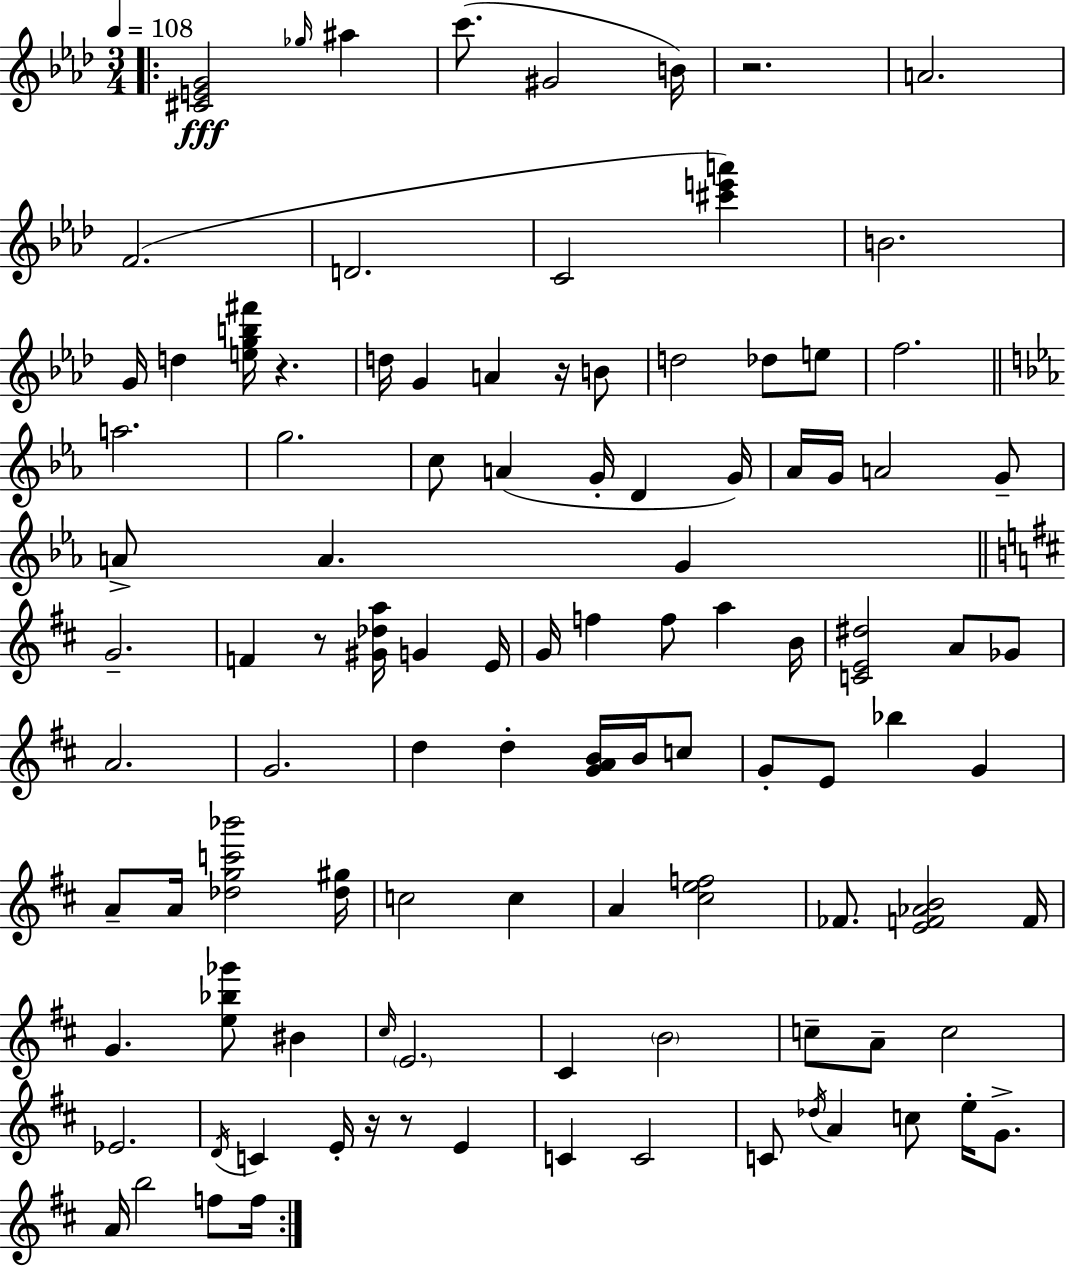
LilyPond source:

{
  \clef treble
  \numericTimeSignature
  \time 3/4
  \key f \minor
  \tempo 4 = 108
  \repeat volta 2 { \bar ".|:" <cis' e' g'>2\fff \grace { ges''16 } ais''4 | c'''8.( gis'2 b'16) | r2. | a'2. | \break f'2.( | d'2. | c'2 <cis''' e''' a'''>4) | b'2. | \break g'16 d''4 <e'' g'' b'' fis'''>16 r4. | d''16 g'4 a'4 r16 b'8 | d''2 des''8 e''8 | f''2. | \break \bar "||" \break \key ees \major a''2. | g''2. | c''8 a'4( g'16-. d'4 g'16) | aes'16 g'16 a'2 g'8-- | \break a'8-> a'4. g'4 | \bar "||" \break \key b \minor g'2.-- | f'4 r8 <gis' des'' a''>16 g'4 e'16 | g'16 f''4 f''8 a''4 b'16 | <c' e' dis''>2 a'8 ges'8 | \break a'2. | g'2. | d''4 d''4-. <g' a' b'>16 b'16 c''8 | g'8-. e'8 bes''4 g'4 | \break a'8-- a'16 <des'' g'' c''' bes'''>2 <des'' gis''>16 | c''2 c''4 | a'4 <cis'' e'' f''>2 | fes'8. <e' f' aes' b'>2 f'16 | \break g'4. <e'' bes'' ges'''>8 bis'4 | \grace { cis''16 } \parenthesize e'2. | cis'4 \parenthesize b'2 | c''8-- a'8-- c''2 | \break ees'2. | \acciaccatura { d'16 } c'4 e'16-. r16 r8 e'4 | c'4 c'2 | c'8 \acciaccatura { des''16 } a'4 c''8 e''16-. g'8.-> | \break a'16 b''2 f''8 f''16 | }
}